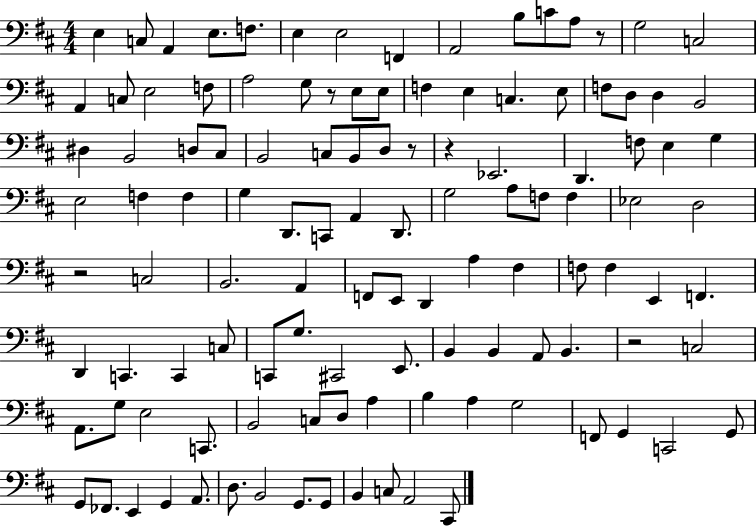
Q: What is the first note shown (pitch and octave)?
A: E3